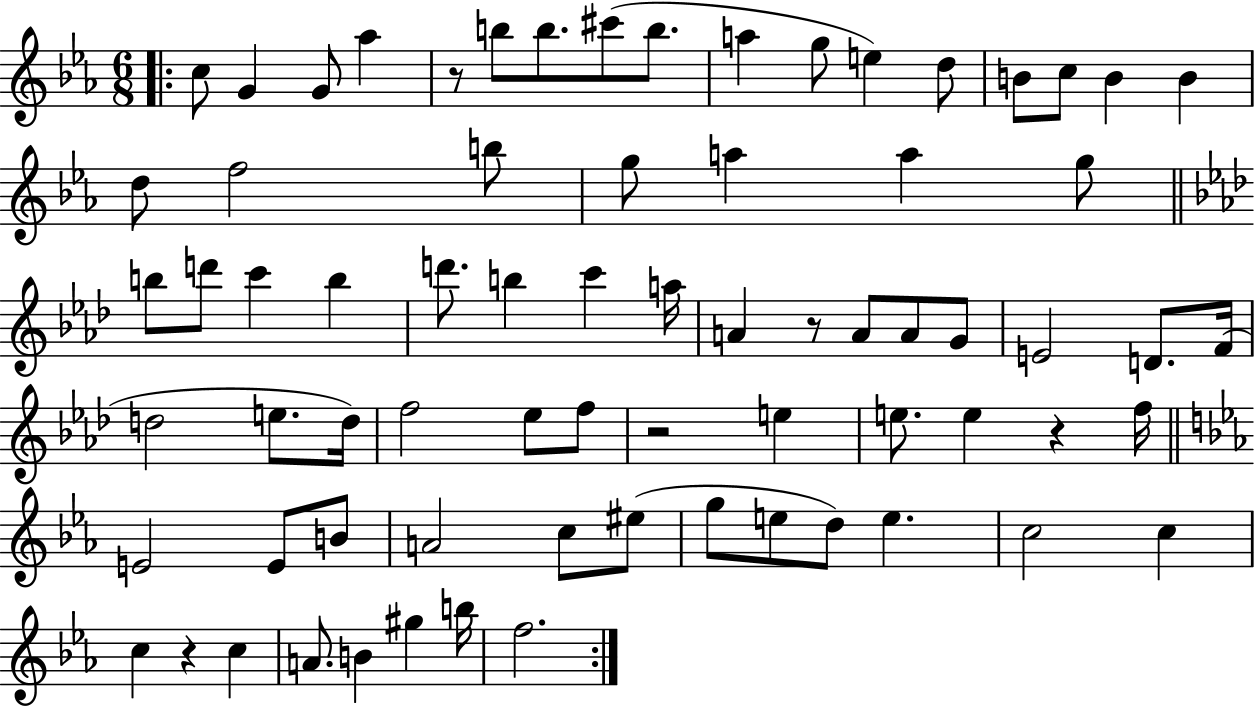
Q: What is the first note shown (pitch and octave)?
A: C5